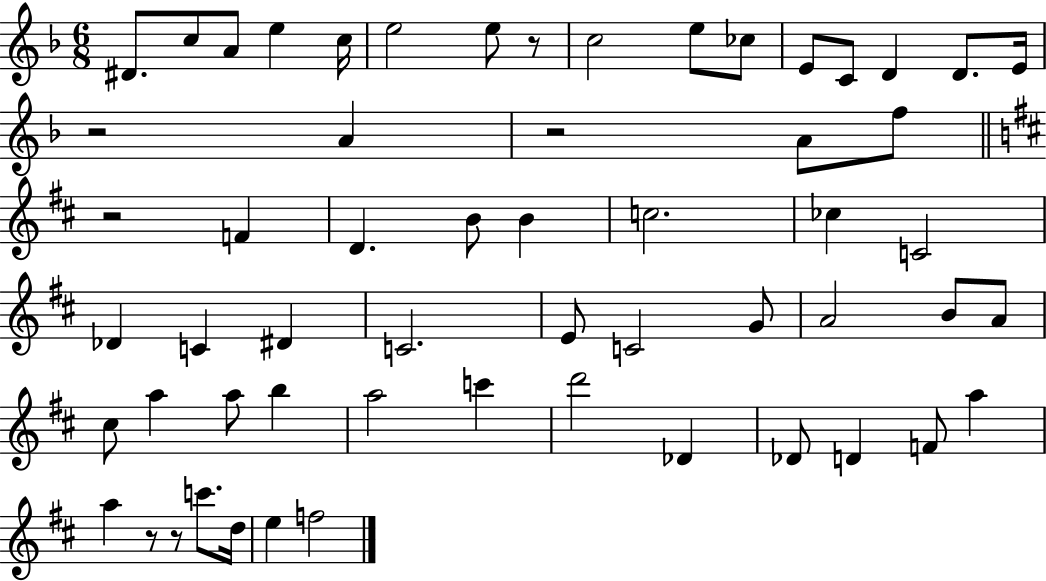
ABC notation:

X:1
T:
M:6/8
L:1/8
K:F
^D3/2 c A e2 c/2 | e4 e z | c4 e _c | E C D2 D3/2 E/2 |
z4 A2 | z4 A f ||
K:Bm
z4 =F2 | D3 B B2 | =c6 | _c2 =C4 |
_D2 =C2 ^D2 | =C6 | E =C4 G | A4 B A |
c a2 a b2 | a4 =c'2 | d'4 _D2 | _D =D2 =F a2 |
a2 z z =c'3/2 d/2 | e2 =f4 |]